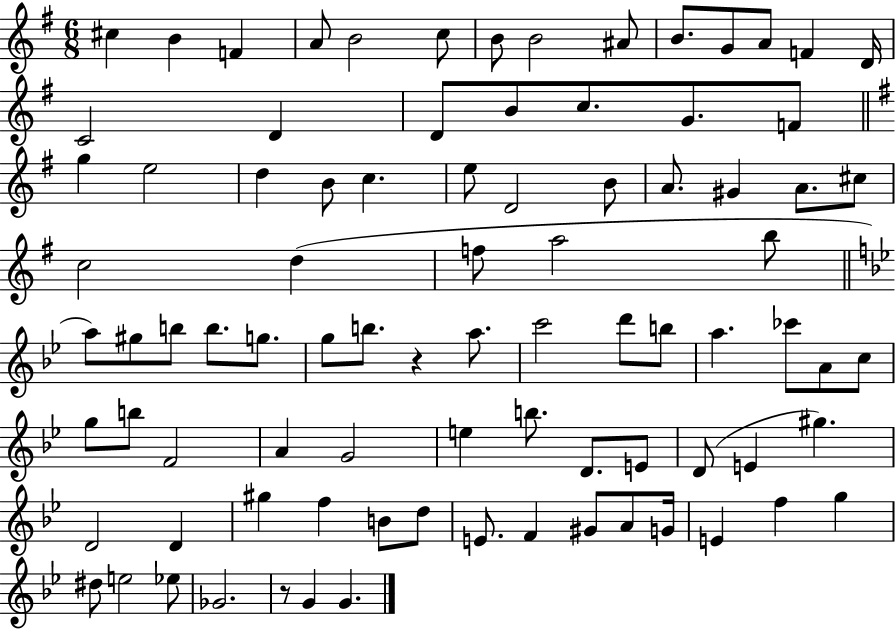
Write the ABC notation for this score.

X:1
T:
M:6/8
L:1/8
K:G
^c2 B2 =F2 | A B4 c | B B4 ^A | B3/2 G A =F2 D/2 |
C4 D2 | D B c3/2 G3/2 =F ||
K:Em
g2 e4 | d2 B c3 | e D4 B | A3/2 ^G2 A3/2 ^c |
c4 (d2 | =f a4 b ||
K:Bb
a) ^g =b =b3/2 =g3/2 | g =b3/2 z2 a3/2 | c'4 d' =b | a3 _c' A =c |
g =b F4 | A2 G4 | =e2 =b3/2 D3/2 =E | (D =E2 ^g3) |
D4 D2 | ^g2 f2 =B d | =E3/2 F2 ^G A =G/2 | =E2 f2 g2 |
^d =e4 _e | _G6 | z G2 G3 |]